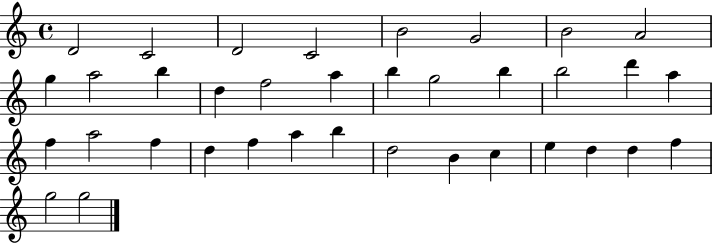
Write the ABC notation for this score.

X:1
T:
M:C
L:1/8
K:C
D4 C4 | D4 C4 | B4 G4 | B4 A4 |
g2 a4 b2 | d2 f4 a2 | b2 g4 b2 | b4 d'2 a2 |
f2 a4 f2 | d2 f2 a2 b2 | d4 B2 c2 | e2 d2 d2 f2 |
g4 g4 |]